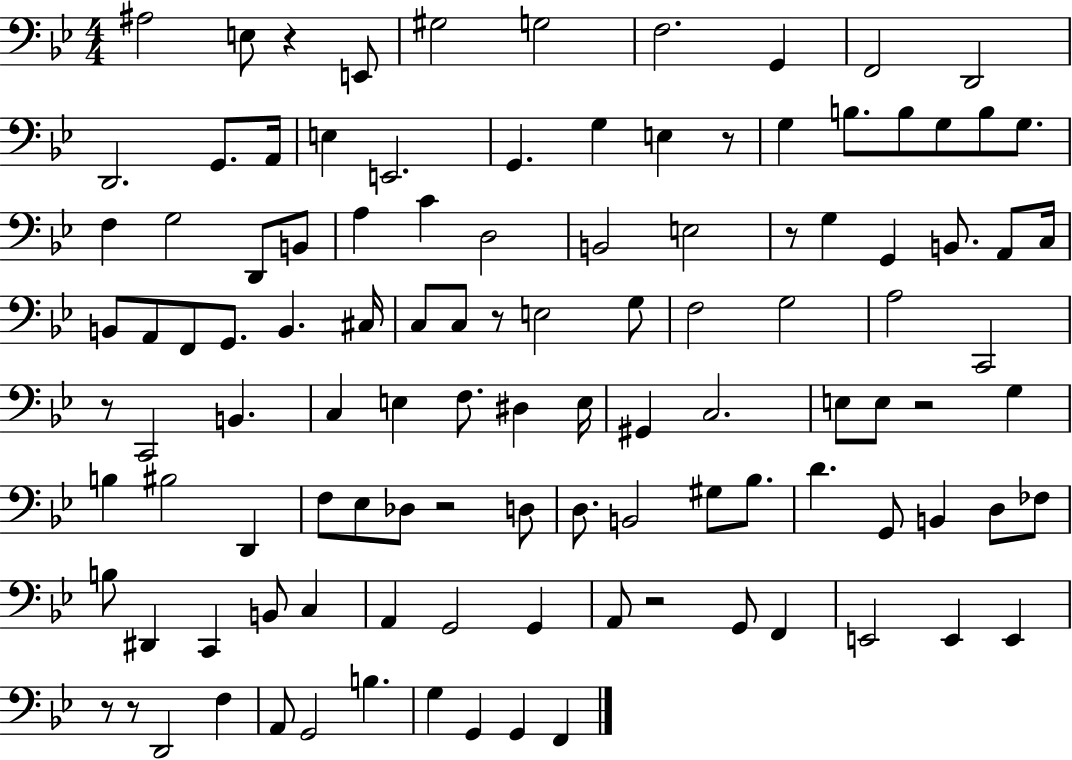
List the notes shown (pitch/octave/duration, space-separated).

A#3/h E3/e R/q E2/e G#3/h G3/h F3/h. G2/q F2/h D2/h D2/h. G2/e. A2/s E3/q E2/h. G2/q. G3/q E3/q R/e G3/q B3/e. B3/e G3/e B3/e G3/e. F3/q G3/h D2/e B2/e A3/q C4/q D3/h B2/h E3/h R/e G3/q G2/q B2/e. A2/e C3/s B2/e A2/e F2/e G2/e. B2/q. C#3/s C3/e C3/e R/e E3/h G3/e F3/h G3/h A3/h C2/h R/e C2/h B2/q. C3/q E3/q F3/e. D#3/q E3/s G#2/q C3/h. E3/e E3/e R/h G3/q B3/q B#3/h D2/q F3/e Eb3/e Db3/e R/h D3/e D3/e. B2/h G#3/e Bb3/e. D4/q. G2/e B2/q D3/e Fb3/e B3/e D#2/q C2/q B2/e C3/q A2/q G2/h G2/q A2/e R/h G2/e F2/q E2/h E2/q E2/q R/e R/e D2/h F3/q A2/e G2/h B3/q. G3/q G2/q G2/q F2/q